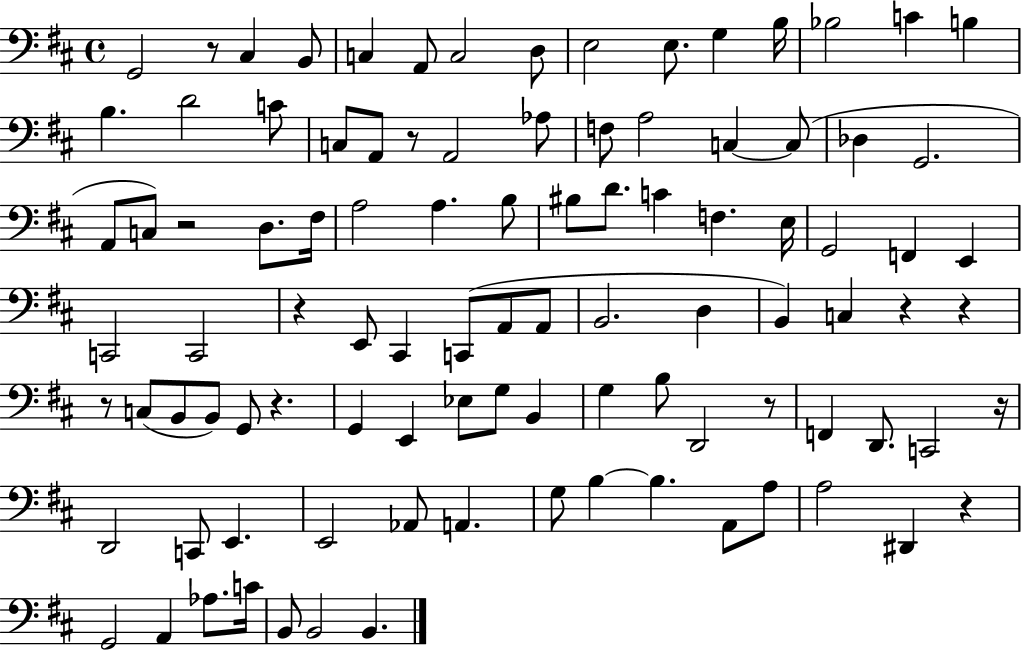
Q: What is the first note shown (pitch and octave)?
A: G2